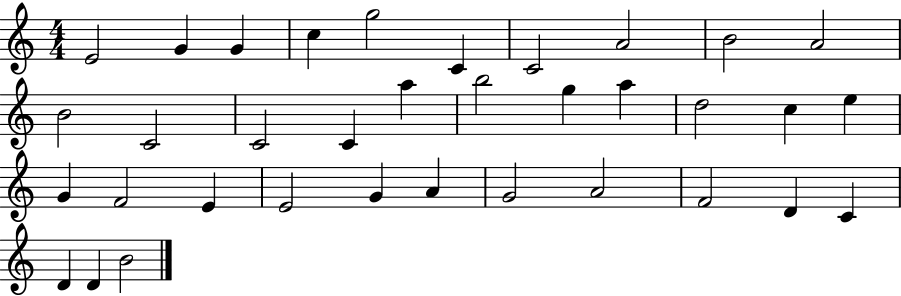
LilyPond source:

{
  \clef treble
  \numericTimeSignature
  \time 4/4
  \key c \major
  e'2 g'4 g'4 | c''4 g''2 c'4 | c'2 a'2 | b'2 a'2 | \break b'2 c'2 | c'2 c'4 a''4 | b''2 g''4 a''4 | d''2 c''4 e''4 | \break g'4 f'2 e'4 | e'2 g'4 a'4 | g'2 a'2 | f'2 d'4 c'4 | \break d'4 d'4 b'2 | \bar "|."
}